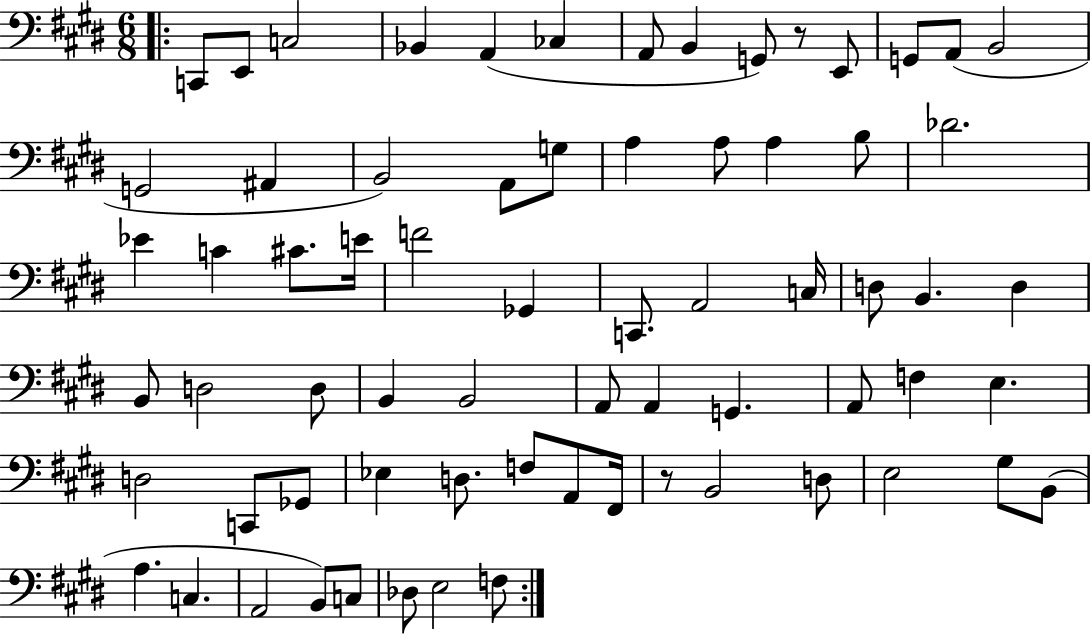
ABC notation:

X:1
T:
M:6/8
L:1/8
K:E clef=bass
|: =C,, E,, =C,4 | _B,,2 (A,,2 _C,2 | A,, B,,2 =G,,) z E,, | =G,, (A,, B,,4 |
=G,,4 ^A,,2 | B,,4) A,, =G, | A,2 A, A,2 B, | _D6 |
_E2 =C2 ^C3/2 =E/2 | =F4 _G,,2 | =C,,3/2 A,,4 =C,/2 | =D, B,,3 =D,2 |
B,, =D,4 =D, | B,,2 B,,4 | A,, A,,2 =G,,3 | A,, =F,2 E,3 |
=D,4 =C,, _G,, | _E,2 =D,3/2 =F, A,, ^F,,/2 | z B,,4 =D, | E,4 G, (B,, |
A,3 =C,3 | A,,4 B,,) =C, | _D, E,4 =F, :|